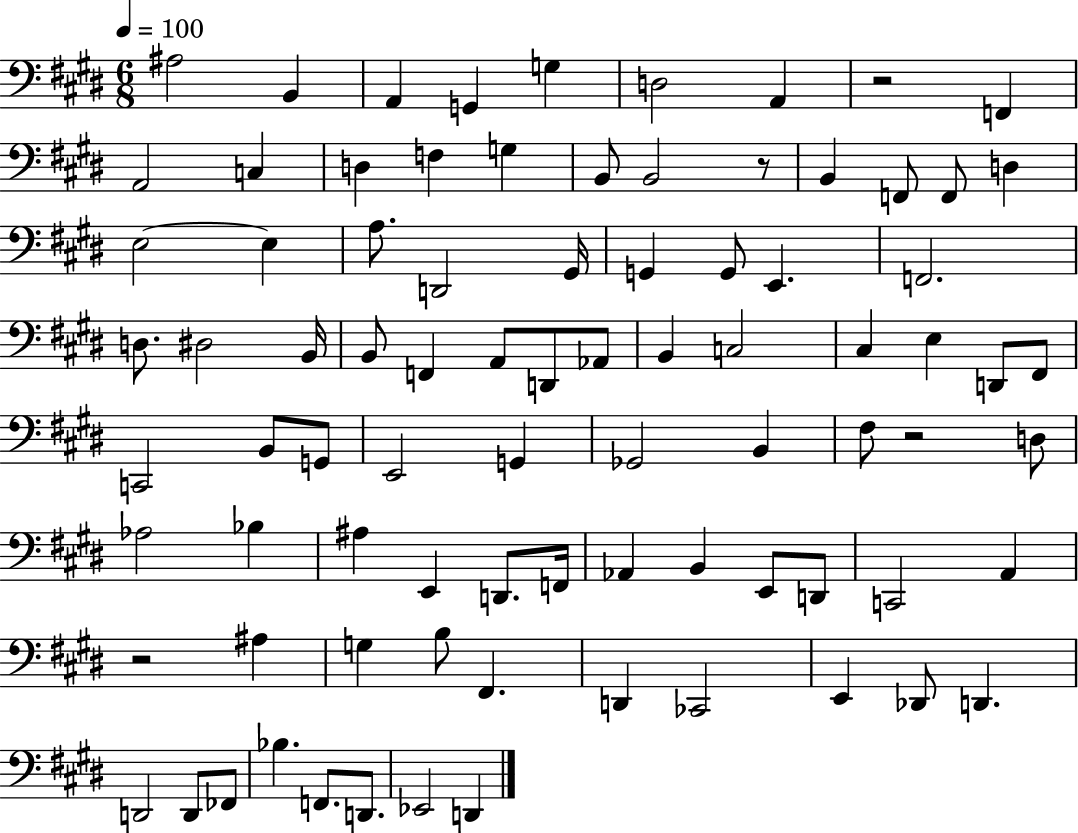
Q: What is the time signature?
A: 6/8